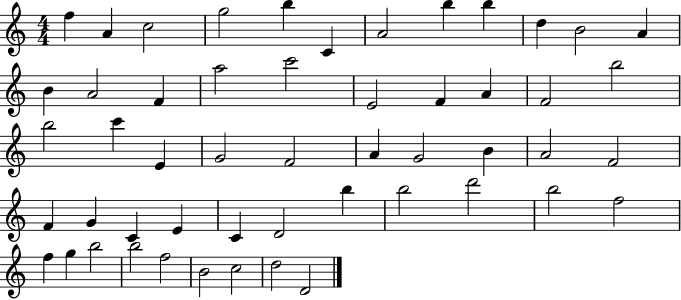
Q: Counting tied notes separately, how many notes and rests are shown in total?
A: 52